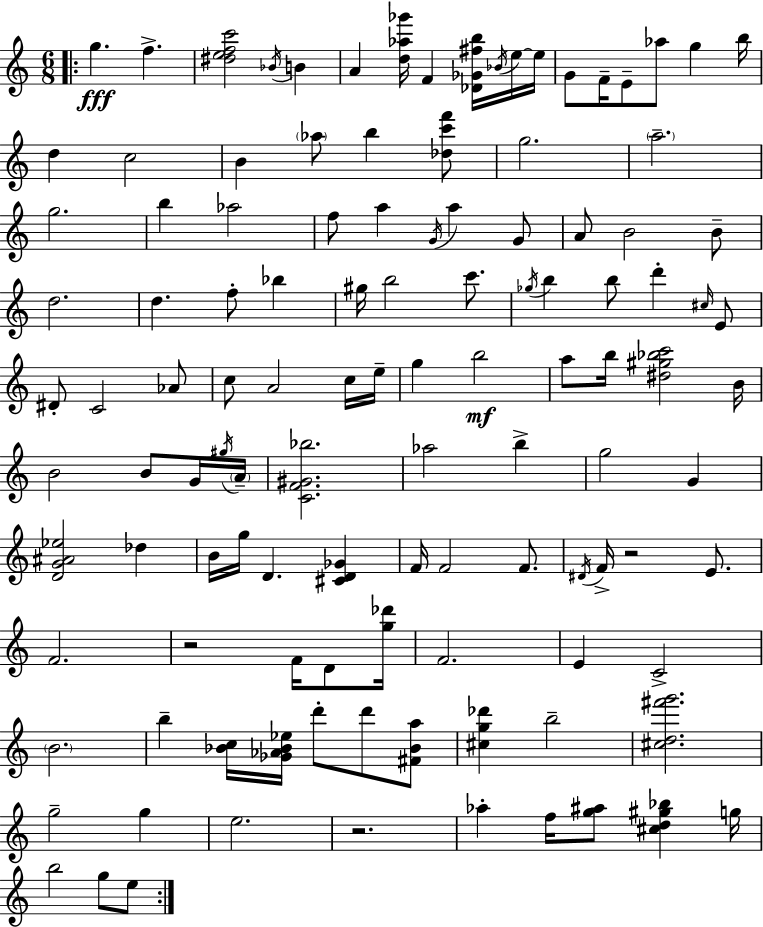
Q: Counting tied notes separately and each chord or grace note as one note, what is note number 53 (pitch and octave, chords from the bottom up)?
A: Ab4